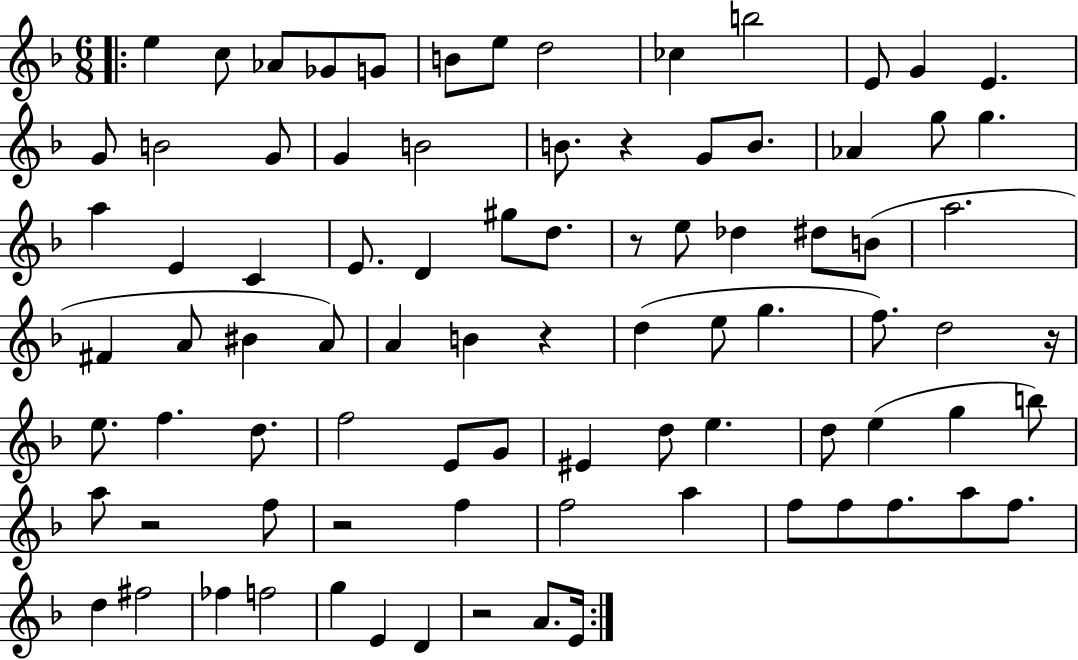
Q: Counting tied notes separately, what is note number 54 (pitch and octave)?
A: E#4